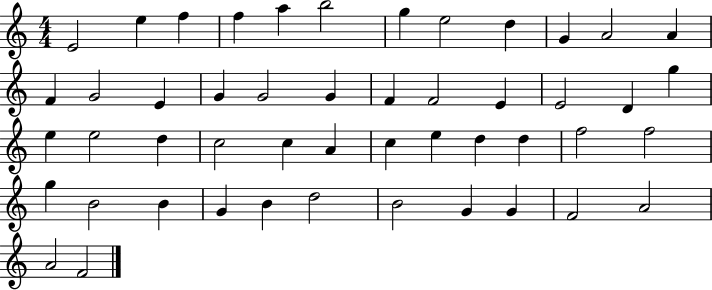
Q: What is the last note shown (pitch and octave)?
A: F4